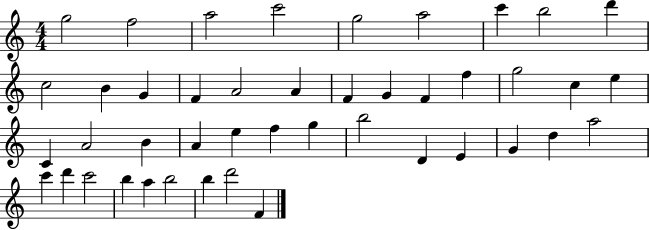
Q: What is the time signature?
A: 4/4